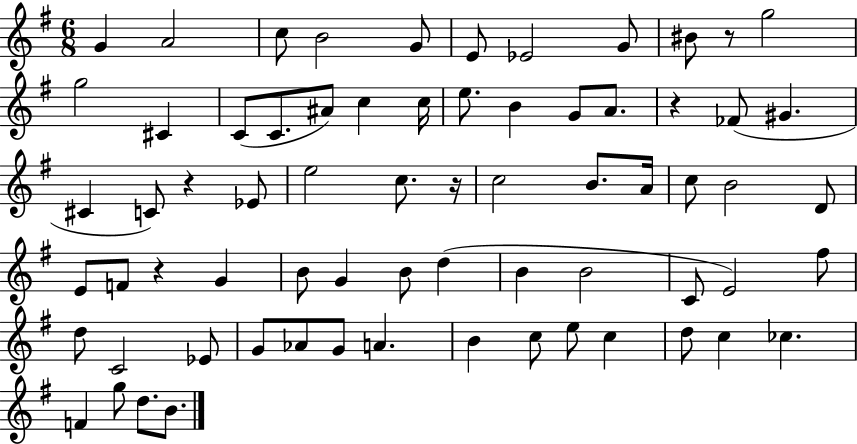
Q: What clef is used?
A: treble